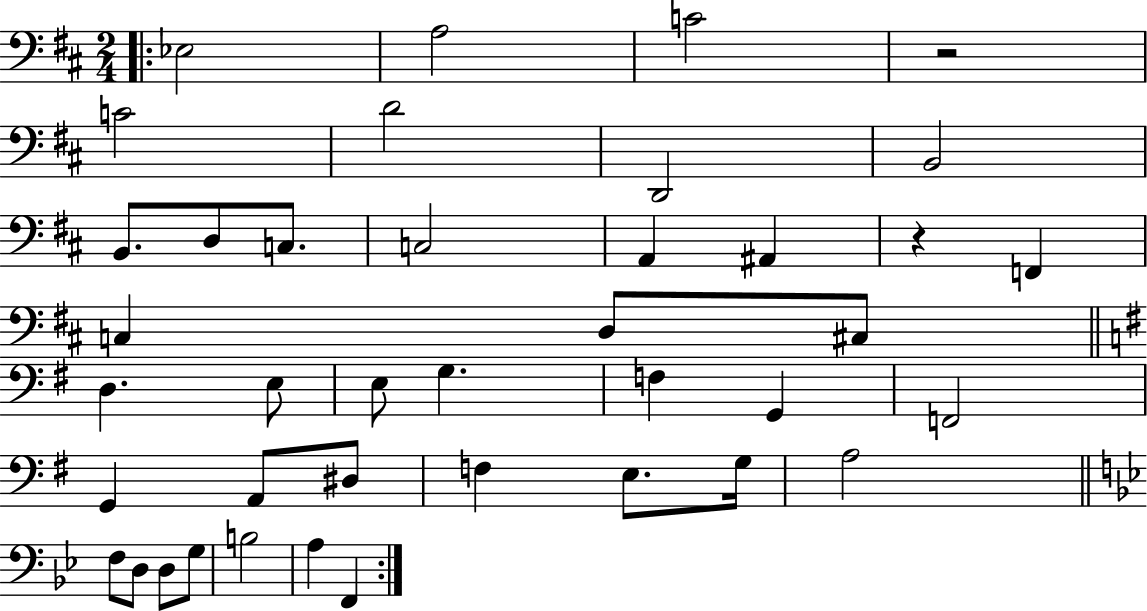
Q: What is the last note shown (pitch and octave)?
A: F2